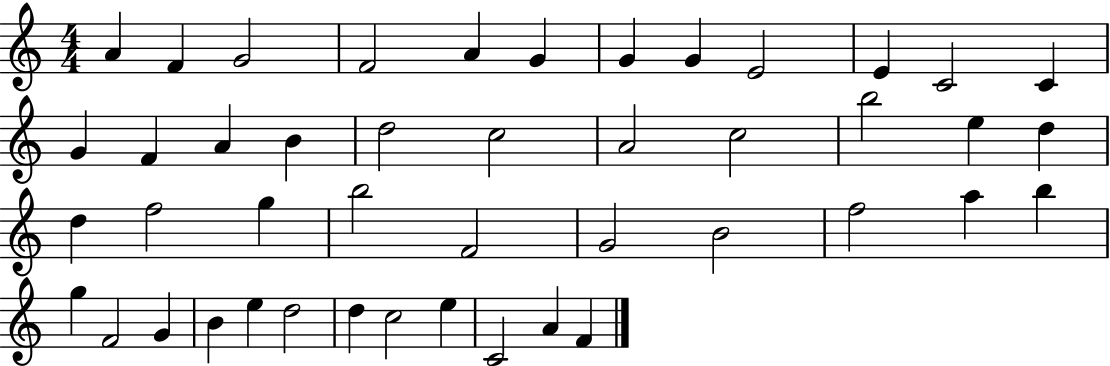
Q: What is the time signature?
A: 4/4